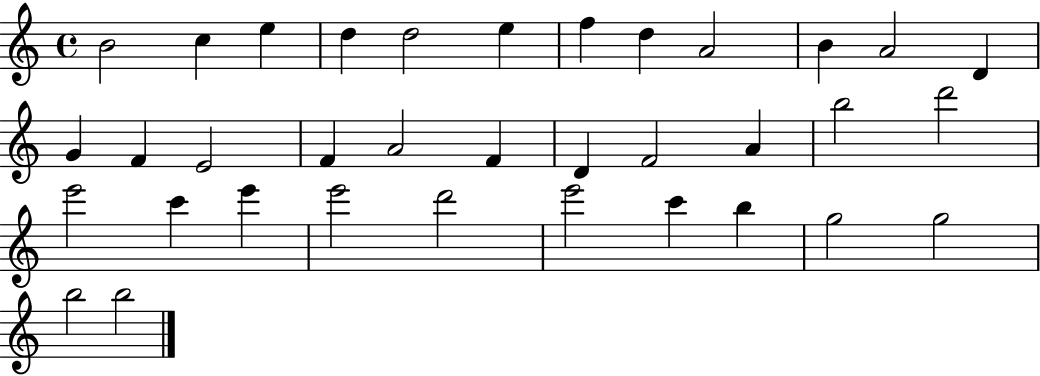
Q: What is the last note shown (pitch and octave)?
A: B5